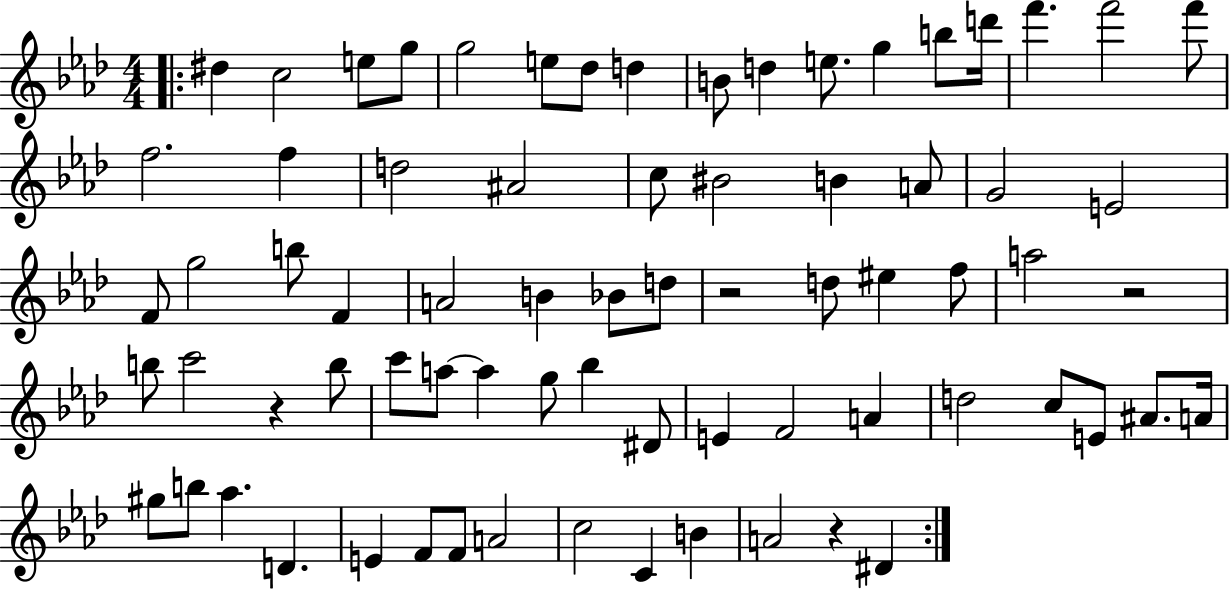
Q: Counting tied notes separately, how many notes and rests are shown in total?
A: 73